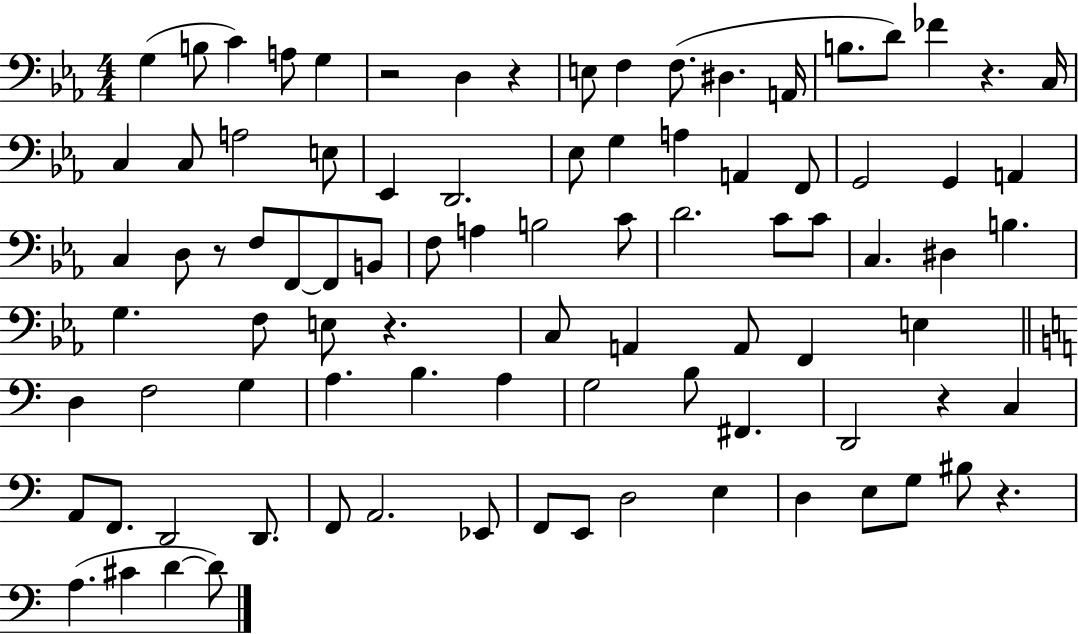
G3/q B3/e C4/q A3/e G3/q R/h D3/q R/q E3/e F3/q F3/e. D#3/q. A2/s B3/e. D4/e Fb4/q R/q. C3/s C3/q C3/e A3/h E3/e Eb2/q D2/h. Eb3/e G3/q A3/q A2/q F2/e G2/h G2/q A2/q C3/q D3/e R/e F3/e F2/e F2/e B2/e F3/e A3/q B3/h C4/e D4/h. C4/e C4/e C3/q. D#3/q B3/q. G3/q. F3/e E3/e R/q. C3/e A2/q A2/e F2/q E3/q D3/q F3/h G3/q A3/q. B3/q. A3/q G3/h B3/e F#2/q. D2/h R/q C3/q A2/e F2/e. D2/h D2/e. F2/e A2/h. Eb2/e F2/e E2/e D3/h E3/q D3/q E3/e G3/e B#3/e R/q. A3/q. C#4/q D4/q D4/e